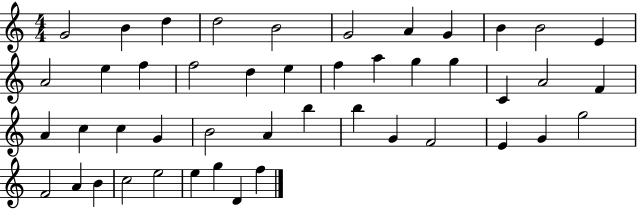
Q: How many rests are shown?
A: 0